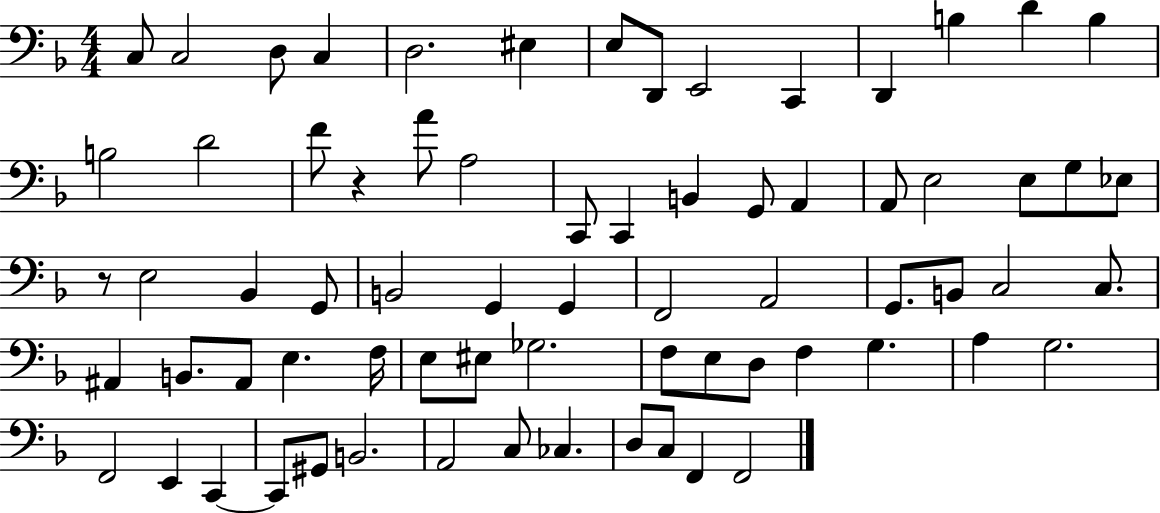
C3/e C3/h D3/e C3/q D3/h. E#3/q E3/e D2/e E2/h C2/q D2/q B3/q D4/q B3/q B3/h D4/h F4/e R/q A4/e A3/h C2/e C2/q B2/q G2/e A2/q A2/e E3/h E3/e G3/e Eb3/e R/e E3/h Bb2/q G2/e B2/h G2/q G2/q F2/h A2/h G2/e. B2/e C3/h C3/e. A#2/q B2/e. A#2/e E3/q. F3/s E3/e E#3/e Gb3/h. F3/e E3/e D3/e F3/q G3/q. A3/q G3/h. F2/h E2/q C2/q C2/e G#2/e B2/h. A2/h C3/e Cb3/q. D3/e C3/e F2/q F2/h